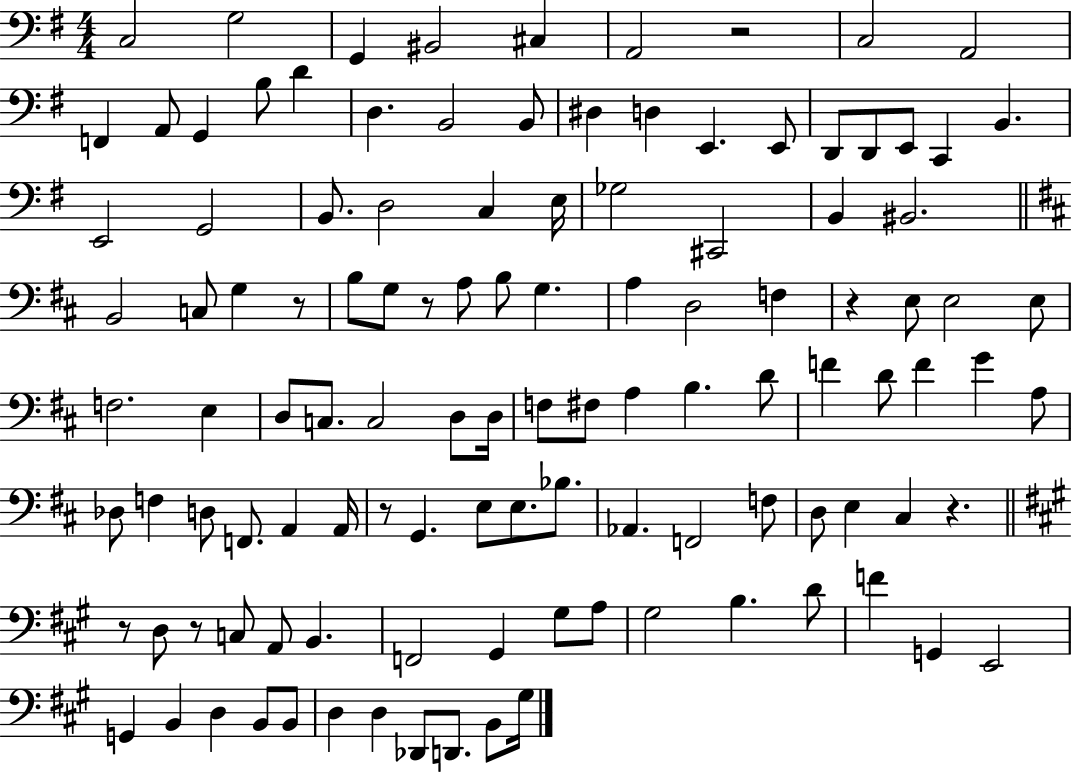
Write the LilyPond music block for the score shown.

{
  \clef bass
  \numericTimeSignature
  \time 4/4
  \key g \major
  c2 g2 | g,4 bis,2 cis4 | a,2 r2 | c2 a,2 | \break f,4 a,8 g,4 b8 d'4 | d4. b,2 b,8 | dis4 d4 e,4. e,8 | d,8 d,8 e,8 c,4 b,4. | \break e,2 g,2 | b,8. d2 c4 e16 | ges2 cis,2 | b,4 bis,2. | \break \bar "||" \break \key b \minor b,2 c8 g4 r8 | b8 g8 r8 a8 b8 g4. | a4 d2 f4 | r4 e8 e2 e8 | \break f2. e4 | d8 c8. c2 d8 d16 | f8 fis8 a4 b4. d'8 | f'4 d'8 f'4 g'4 a8 | \break des8 f4 d8 f,8. a,4 a,16 | r8 g,4. e8 e8. bes8. | aes,4. f,2 f8 | d8 e4 cis4 r4. | \break \bar "||" \break \key a \major r8 d8 r8 c8 a,8 b,4. | f,2 gis,4 gis8 a8 | gis2 b4. d'8 | f'4 g,4 e,2 | \break g,4 b,4 d4 b,8 b,8 | d4 d4 des,8 d,8. b,8 gis16 | \bar "|."
}